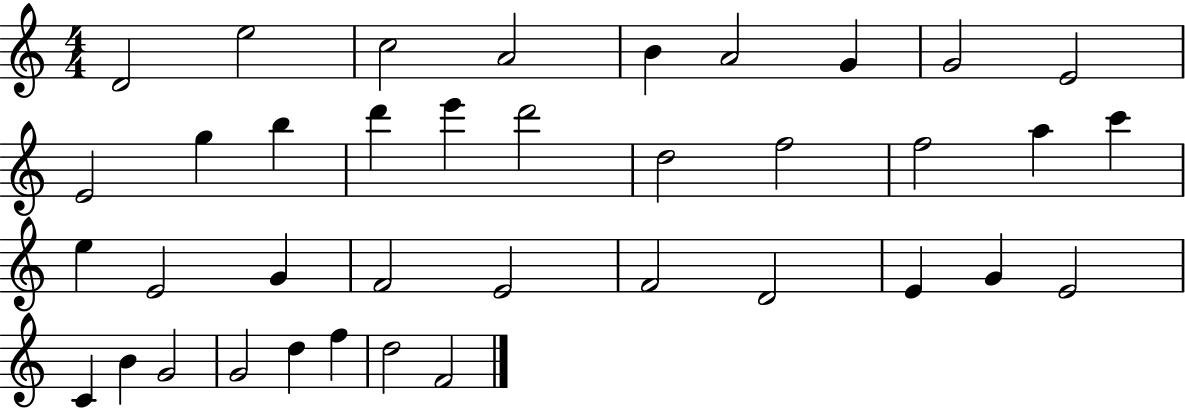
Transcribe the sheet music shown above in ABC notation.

X:1
T:
M:4/4
L:1/8
K:C
D4 e4 | c4 A4 | B2 A4 G2 | G4 E4 |
E4 g2 b2 | d'2 e'2 d'4 | d4 f4 | f4 a2 c'2 |
e2 E4 G2 | F4 E4 | F4 D4 | E2 G2 E4 |
C2 B2 G4 | G4 d2 f2 | d4 F4 |]